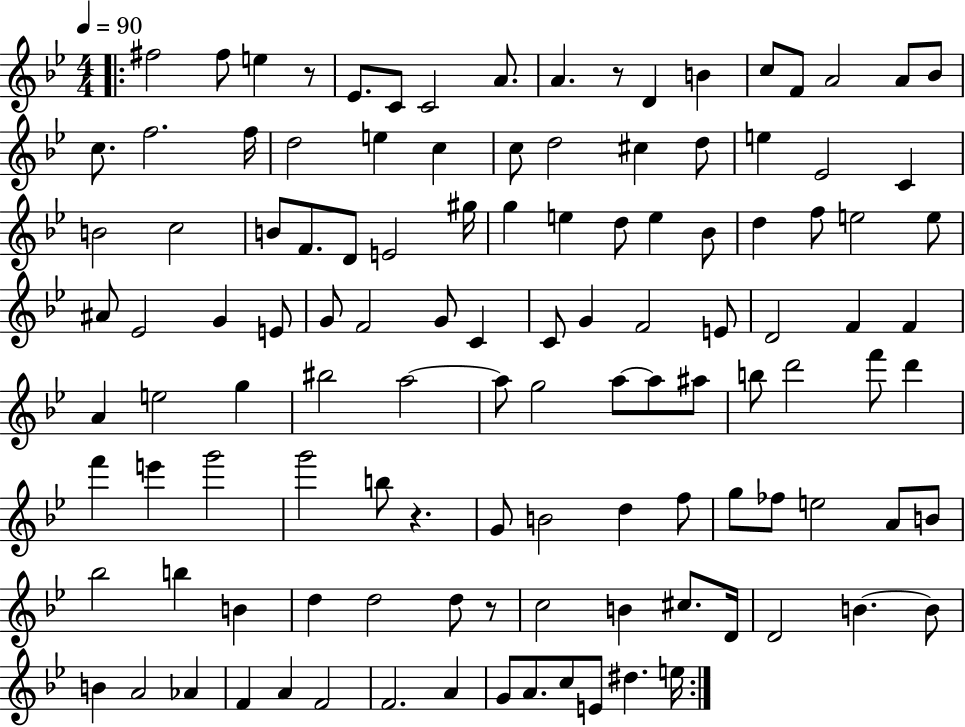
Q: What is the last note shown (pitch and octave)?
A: E5